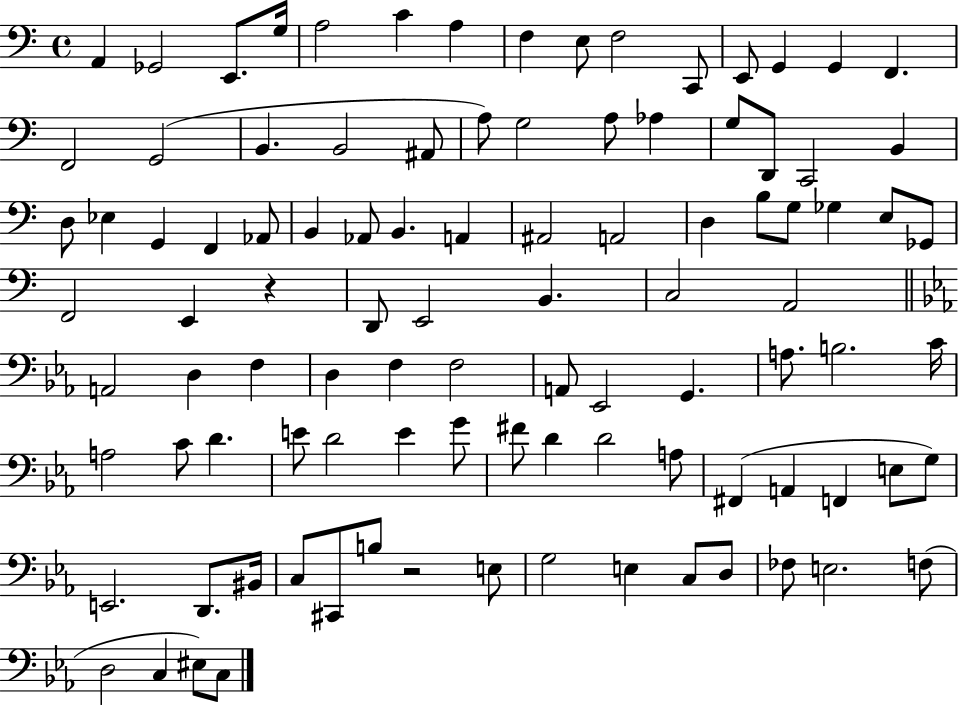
A2/q Gb2/h E2/e. G3/s A3/h C4/q A3/q F3/q E3/e F3/h C2/e E2/e G2/q G2/q F2/q. F2/h G2/h B2/q. B2/h A#2/e A3/e G3/h A3/e Ab3/q G3/e D2/e C2/h B2/q D3/e Eb3/q G2/q F2/q Ab2/e B2/q Ab2/e B2/q. A2/q A#2/h A2/h D3/q B3/e G3/e Gb3/q E3/e Gb2/e F2/h E2/q R/q D2/e E2/h B2/q. C3/h A2/h A2/h D3/q F3/q D3/q F3/q F3/h A2/e Eb2/h G2/q. A3/e. B3/h. C4/s A3/h C4/e D4/q. E4/e D4/h E4/q G4/e F#4/e D4/q D4/h A3/e F#2/q A2/q F2/q E3/e G3/e E2/h. D2/e. B#2/s C3/e C#2/e B3/e R/h E3/e G3/h E3/q C3/e D3/e Fb3/e E3/h. F3/e D3/h C3/q E#3/e C3/e